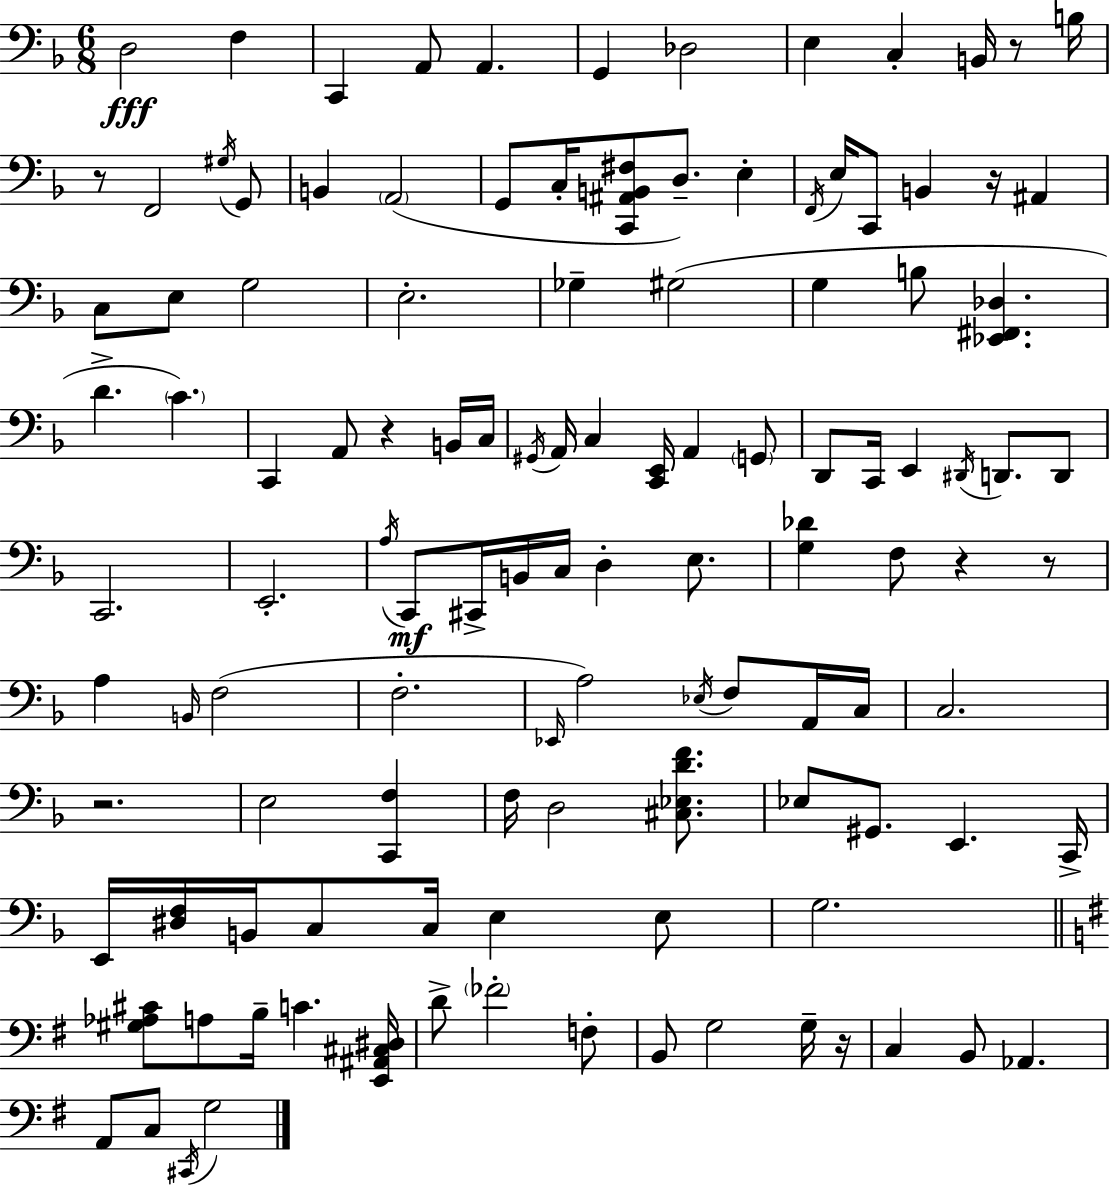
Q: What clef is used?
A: bass